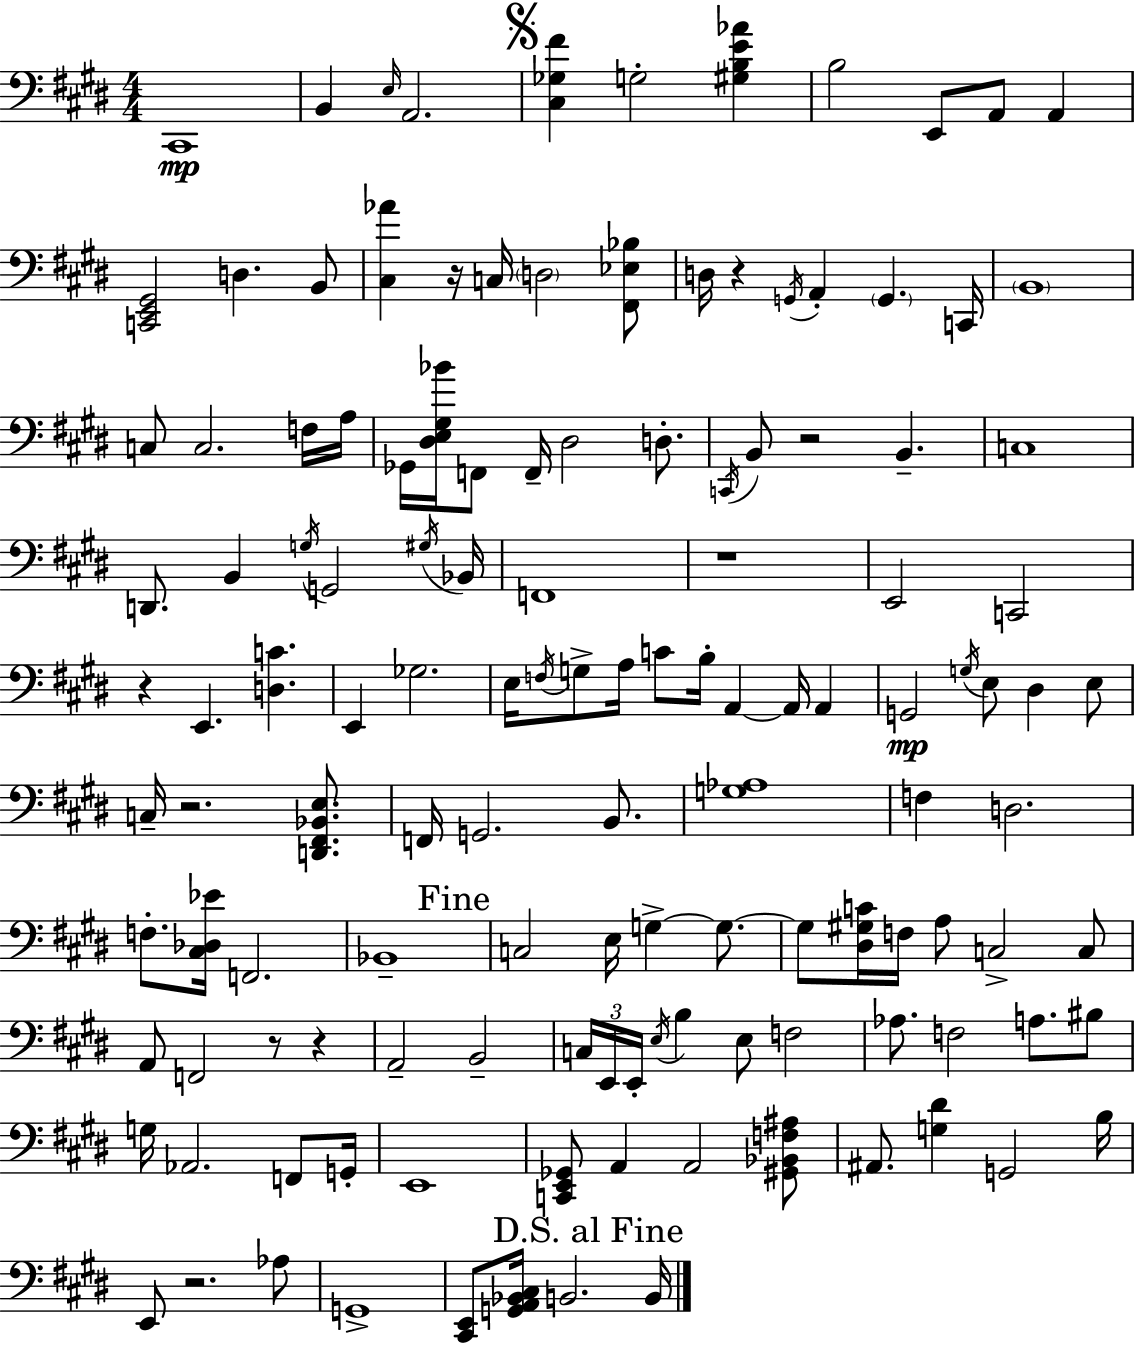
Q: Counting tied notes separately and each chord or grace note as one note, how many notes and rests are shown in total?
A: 131